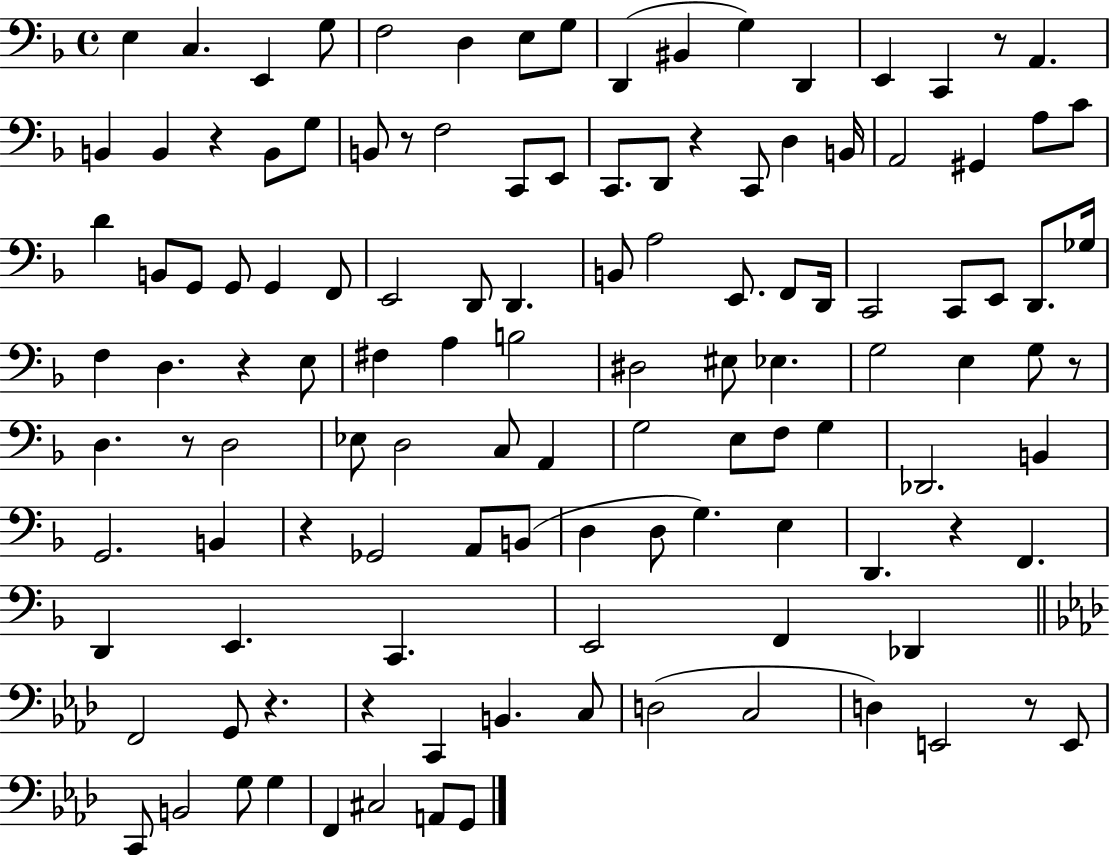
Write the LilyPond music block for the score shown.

{
  \clef bass
  \time 4/4
  \defaultTimeSignature
  \key f \major
  e4 c4. e,4 g8 | f2 d4 e8 g8 | d,4( bis,4 g4) d,4 | e,4 c,4 r8 a,4. | \break b,4 b,4 r4 b,8 g8 | b,8 r8 f2 c,8 e,8 | c,8. d,8 r4 c,8 d4 b,16 | a,2 gis,4 a8 c'8 | \break d'4 b,8 g,8 g,8 g,4 f,8 | e,2 d,8 d,4. | b,8 a2 e,8. f,8 d,16 | c,2 c,8 e,8 d,8. ges16 | \break f4 d4. r4 e8 | fis4 a4 b2 | dis2 eis8 ees4. | g2 e4 g8 r8 | \break d4. r8 d2 | ees8 d2 c8 a,4 | g2 e8 f8 g4 | des,2. b,4 | \break g,2. b,4 | r4 ges,2 a,8 b,8( | d4 d8 g4.) e4 | d,4. r4 f,4. | \break d,4 e,4. c,4. | e,2 f,4 des,4 | \bar "||" \break \key aes \major f,2 g,8 r4. | r4 c,4 b,4. c8 | d2( c2 | d4) e,2 r8 e,8 | \break c,8 b,2 g8 g4 | f,4 cis2 a,8 g,8 | \bar "|."
}